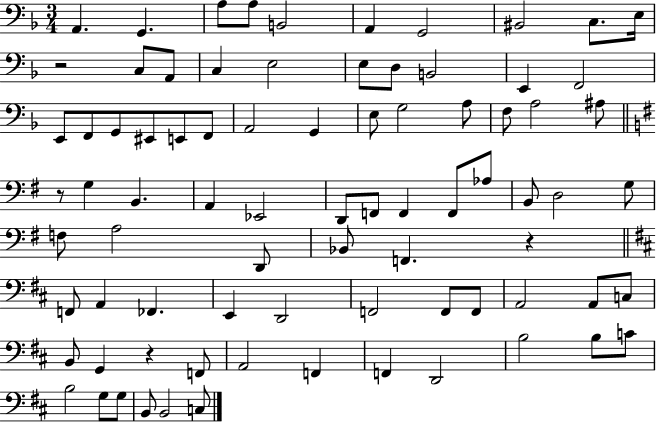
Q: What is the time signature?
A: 3/4